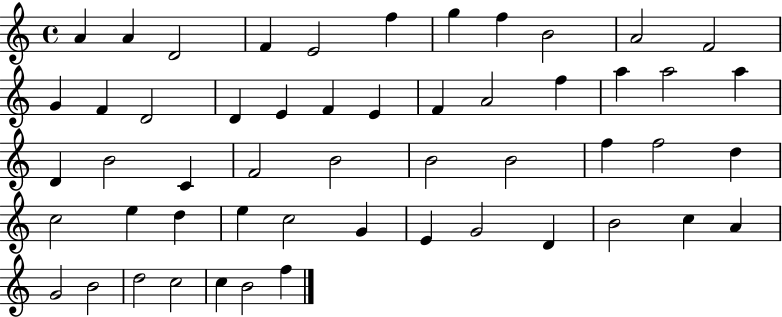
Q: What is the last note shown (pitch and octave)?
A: F5